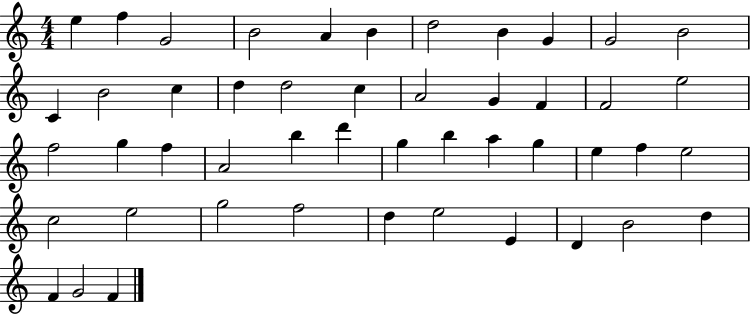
{
  \clef treble
  \numericTimeSignature
  \time 4/4
  \key c \major
  e''4 f''4 g'2 | b'2 a'4 b'4 | d''2 b'4 g'4 | g'2 b'2 | \break c'4 b'2 c''4 | d''4 d''2 c''4 | a'2 g'4 f'4 | f'2 e''2 | \break f''2 g''4 f''4 | a'2 b''4 d'''4 | g''4 b''4 a''4 g''4 | e''4 f''4 e''2 | \break c''2 e''2 | g''2 f''2 | d''4 e''2 e'4 | d'4 b'2 d''4 | \break f'4 g'2 f'4 | \bar "|."
}